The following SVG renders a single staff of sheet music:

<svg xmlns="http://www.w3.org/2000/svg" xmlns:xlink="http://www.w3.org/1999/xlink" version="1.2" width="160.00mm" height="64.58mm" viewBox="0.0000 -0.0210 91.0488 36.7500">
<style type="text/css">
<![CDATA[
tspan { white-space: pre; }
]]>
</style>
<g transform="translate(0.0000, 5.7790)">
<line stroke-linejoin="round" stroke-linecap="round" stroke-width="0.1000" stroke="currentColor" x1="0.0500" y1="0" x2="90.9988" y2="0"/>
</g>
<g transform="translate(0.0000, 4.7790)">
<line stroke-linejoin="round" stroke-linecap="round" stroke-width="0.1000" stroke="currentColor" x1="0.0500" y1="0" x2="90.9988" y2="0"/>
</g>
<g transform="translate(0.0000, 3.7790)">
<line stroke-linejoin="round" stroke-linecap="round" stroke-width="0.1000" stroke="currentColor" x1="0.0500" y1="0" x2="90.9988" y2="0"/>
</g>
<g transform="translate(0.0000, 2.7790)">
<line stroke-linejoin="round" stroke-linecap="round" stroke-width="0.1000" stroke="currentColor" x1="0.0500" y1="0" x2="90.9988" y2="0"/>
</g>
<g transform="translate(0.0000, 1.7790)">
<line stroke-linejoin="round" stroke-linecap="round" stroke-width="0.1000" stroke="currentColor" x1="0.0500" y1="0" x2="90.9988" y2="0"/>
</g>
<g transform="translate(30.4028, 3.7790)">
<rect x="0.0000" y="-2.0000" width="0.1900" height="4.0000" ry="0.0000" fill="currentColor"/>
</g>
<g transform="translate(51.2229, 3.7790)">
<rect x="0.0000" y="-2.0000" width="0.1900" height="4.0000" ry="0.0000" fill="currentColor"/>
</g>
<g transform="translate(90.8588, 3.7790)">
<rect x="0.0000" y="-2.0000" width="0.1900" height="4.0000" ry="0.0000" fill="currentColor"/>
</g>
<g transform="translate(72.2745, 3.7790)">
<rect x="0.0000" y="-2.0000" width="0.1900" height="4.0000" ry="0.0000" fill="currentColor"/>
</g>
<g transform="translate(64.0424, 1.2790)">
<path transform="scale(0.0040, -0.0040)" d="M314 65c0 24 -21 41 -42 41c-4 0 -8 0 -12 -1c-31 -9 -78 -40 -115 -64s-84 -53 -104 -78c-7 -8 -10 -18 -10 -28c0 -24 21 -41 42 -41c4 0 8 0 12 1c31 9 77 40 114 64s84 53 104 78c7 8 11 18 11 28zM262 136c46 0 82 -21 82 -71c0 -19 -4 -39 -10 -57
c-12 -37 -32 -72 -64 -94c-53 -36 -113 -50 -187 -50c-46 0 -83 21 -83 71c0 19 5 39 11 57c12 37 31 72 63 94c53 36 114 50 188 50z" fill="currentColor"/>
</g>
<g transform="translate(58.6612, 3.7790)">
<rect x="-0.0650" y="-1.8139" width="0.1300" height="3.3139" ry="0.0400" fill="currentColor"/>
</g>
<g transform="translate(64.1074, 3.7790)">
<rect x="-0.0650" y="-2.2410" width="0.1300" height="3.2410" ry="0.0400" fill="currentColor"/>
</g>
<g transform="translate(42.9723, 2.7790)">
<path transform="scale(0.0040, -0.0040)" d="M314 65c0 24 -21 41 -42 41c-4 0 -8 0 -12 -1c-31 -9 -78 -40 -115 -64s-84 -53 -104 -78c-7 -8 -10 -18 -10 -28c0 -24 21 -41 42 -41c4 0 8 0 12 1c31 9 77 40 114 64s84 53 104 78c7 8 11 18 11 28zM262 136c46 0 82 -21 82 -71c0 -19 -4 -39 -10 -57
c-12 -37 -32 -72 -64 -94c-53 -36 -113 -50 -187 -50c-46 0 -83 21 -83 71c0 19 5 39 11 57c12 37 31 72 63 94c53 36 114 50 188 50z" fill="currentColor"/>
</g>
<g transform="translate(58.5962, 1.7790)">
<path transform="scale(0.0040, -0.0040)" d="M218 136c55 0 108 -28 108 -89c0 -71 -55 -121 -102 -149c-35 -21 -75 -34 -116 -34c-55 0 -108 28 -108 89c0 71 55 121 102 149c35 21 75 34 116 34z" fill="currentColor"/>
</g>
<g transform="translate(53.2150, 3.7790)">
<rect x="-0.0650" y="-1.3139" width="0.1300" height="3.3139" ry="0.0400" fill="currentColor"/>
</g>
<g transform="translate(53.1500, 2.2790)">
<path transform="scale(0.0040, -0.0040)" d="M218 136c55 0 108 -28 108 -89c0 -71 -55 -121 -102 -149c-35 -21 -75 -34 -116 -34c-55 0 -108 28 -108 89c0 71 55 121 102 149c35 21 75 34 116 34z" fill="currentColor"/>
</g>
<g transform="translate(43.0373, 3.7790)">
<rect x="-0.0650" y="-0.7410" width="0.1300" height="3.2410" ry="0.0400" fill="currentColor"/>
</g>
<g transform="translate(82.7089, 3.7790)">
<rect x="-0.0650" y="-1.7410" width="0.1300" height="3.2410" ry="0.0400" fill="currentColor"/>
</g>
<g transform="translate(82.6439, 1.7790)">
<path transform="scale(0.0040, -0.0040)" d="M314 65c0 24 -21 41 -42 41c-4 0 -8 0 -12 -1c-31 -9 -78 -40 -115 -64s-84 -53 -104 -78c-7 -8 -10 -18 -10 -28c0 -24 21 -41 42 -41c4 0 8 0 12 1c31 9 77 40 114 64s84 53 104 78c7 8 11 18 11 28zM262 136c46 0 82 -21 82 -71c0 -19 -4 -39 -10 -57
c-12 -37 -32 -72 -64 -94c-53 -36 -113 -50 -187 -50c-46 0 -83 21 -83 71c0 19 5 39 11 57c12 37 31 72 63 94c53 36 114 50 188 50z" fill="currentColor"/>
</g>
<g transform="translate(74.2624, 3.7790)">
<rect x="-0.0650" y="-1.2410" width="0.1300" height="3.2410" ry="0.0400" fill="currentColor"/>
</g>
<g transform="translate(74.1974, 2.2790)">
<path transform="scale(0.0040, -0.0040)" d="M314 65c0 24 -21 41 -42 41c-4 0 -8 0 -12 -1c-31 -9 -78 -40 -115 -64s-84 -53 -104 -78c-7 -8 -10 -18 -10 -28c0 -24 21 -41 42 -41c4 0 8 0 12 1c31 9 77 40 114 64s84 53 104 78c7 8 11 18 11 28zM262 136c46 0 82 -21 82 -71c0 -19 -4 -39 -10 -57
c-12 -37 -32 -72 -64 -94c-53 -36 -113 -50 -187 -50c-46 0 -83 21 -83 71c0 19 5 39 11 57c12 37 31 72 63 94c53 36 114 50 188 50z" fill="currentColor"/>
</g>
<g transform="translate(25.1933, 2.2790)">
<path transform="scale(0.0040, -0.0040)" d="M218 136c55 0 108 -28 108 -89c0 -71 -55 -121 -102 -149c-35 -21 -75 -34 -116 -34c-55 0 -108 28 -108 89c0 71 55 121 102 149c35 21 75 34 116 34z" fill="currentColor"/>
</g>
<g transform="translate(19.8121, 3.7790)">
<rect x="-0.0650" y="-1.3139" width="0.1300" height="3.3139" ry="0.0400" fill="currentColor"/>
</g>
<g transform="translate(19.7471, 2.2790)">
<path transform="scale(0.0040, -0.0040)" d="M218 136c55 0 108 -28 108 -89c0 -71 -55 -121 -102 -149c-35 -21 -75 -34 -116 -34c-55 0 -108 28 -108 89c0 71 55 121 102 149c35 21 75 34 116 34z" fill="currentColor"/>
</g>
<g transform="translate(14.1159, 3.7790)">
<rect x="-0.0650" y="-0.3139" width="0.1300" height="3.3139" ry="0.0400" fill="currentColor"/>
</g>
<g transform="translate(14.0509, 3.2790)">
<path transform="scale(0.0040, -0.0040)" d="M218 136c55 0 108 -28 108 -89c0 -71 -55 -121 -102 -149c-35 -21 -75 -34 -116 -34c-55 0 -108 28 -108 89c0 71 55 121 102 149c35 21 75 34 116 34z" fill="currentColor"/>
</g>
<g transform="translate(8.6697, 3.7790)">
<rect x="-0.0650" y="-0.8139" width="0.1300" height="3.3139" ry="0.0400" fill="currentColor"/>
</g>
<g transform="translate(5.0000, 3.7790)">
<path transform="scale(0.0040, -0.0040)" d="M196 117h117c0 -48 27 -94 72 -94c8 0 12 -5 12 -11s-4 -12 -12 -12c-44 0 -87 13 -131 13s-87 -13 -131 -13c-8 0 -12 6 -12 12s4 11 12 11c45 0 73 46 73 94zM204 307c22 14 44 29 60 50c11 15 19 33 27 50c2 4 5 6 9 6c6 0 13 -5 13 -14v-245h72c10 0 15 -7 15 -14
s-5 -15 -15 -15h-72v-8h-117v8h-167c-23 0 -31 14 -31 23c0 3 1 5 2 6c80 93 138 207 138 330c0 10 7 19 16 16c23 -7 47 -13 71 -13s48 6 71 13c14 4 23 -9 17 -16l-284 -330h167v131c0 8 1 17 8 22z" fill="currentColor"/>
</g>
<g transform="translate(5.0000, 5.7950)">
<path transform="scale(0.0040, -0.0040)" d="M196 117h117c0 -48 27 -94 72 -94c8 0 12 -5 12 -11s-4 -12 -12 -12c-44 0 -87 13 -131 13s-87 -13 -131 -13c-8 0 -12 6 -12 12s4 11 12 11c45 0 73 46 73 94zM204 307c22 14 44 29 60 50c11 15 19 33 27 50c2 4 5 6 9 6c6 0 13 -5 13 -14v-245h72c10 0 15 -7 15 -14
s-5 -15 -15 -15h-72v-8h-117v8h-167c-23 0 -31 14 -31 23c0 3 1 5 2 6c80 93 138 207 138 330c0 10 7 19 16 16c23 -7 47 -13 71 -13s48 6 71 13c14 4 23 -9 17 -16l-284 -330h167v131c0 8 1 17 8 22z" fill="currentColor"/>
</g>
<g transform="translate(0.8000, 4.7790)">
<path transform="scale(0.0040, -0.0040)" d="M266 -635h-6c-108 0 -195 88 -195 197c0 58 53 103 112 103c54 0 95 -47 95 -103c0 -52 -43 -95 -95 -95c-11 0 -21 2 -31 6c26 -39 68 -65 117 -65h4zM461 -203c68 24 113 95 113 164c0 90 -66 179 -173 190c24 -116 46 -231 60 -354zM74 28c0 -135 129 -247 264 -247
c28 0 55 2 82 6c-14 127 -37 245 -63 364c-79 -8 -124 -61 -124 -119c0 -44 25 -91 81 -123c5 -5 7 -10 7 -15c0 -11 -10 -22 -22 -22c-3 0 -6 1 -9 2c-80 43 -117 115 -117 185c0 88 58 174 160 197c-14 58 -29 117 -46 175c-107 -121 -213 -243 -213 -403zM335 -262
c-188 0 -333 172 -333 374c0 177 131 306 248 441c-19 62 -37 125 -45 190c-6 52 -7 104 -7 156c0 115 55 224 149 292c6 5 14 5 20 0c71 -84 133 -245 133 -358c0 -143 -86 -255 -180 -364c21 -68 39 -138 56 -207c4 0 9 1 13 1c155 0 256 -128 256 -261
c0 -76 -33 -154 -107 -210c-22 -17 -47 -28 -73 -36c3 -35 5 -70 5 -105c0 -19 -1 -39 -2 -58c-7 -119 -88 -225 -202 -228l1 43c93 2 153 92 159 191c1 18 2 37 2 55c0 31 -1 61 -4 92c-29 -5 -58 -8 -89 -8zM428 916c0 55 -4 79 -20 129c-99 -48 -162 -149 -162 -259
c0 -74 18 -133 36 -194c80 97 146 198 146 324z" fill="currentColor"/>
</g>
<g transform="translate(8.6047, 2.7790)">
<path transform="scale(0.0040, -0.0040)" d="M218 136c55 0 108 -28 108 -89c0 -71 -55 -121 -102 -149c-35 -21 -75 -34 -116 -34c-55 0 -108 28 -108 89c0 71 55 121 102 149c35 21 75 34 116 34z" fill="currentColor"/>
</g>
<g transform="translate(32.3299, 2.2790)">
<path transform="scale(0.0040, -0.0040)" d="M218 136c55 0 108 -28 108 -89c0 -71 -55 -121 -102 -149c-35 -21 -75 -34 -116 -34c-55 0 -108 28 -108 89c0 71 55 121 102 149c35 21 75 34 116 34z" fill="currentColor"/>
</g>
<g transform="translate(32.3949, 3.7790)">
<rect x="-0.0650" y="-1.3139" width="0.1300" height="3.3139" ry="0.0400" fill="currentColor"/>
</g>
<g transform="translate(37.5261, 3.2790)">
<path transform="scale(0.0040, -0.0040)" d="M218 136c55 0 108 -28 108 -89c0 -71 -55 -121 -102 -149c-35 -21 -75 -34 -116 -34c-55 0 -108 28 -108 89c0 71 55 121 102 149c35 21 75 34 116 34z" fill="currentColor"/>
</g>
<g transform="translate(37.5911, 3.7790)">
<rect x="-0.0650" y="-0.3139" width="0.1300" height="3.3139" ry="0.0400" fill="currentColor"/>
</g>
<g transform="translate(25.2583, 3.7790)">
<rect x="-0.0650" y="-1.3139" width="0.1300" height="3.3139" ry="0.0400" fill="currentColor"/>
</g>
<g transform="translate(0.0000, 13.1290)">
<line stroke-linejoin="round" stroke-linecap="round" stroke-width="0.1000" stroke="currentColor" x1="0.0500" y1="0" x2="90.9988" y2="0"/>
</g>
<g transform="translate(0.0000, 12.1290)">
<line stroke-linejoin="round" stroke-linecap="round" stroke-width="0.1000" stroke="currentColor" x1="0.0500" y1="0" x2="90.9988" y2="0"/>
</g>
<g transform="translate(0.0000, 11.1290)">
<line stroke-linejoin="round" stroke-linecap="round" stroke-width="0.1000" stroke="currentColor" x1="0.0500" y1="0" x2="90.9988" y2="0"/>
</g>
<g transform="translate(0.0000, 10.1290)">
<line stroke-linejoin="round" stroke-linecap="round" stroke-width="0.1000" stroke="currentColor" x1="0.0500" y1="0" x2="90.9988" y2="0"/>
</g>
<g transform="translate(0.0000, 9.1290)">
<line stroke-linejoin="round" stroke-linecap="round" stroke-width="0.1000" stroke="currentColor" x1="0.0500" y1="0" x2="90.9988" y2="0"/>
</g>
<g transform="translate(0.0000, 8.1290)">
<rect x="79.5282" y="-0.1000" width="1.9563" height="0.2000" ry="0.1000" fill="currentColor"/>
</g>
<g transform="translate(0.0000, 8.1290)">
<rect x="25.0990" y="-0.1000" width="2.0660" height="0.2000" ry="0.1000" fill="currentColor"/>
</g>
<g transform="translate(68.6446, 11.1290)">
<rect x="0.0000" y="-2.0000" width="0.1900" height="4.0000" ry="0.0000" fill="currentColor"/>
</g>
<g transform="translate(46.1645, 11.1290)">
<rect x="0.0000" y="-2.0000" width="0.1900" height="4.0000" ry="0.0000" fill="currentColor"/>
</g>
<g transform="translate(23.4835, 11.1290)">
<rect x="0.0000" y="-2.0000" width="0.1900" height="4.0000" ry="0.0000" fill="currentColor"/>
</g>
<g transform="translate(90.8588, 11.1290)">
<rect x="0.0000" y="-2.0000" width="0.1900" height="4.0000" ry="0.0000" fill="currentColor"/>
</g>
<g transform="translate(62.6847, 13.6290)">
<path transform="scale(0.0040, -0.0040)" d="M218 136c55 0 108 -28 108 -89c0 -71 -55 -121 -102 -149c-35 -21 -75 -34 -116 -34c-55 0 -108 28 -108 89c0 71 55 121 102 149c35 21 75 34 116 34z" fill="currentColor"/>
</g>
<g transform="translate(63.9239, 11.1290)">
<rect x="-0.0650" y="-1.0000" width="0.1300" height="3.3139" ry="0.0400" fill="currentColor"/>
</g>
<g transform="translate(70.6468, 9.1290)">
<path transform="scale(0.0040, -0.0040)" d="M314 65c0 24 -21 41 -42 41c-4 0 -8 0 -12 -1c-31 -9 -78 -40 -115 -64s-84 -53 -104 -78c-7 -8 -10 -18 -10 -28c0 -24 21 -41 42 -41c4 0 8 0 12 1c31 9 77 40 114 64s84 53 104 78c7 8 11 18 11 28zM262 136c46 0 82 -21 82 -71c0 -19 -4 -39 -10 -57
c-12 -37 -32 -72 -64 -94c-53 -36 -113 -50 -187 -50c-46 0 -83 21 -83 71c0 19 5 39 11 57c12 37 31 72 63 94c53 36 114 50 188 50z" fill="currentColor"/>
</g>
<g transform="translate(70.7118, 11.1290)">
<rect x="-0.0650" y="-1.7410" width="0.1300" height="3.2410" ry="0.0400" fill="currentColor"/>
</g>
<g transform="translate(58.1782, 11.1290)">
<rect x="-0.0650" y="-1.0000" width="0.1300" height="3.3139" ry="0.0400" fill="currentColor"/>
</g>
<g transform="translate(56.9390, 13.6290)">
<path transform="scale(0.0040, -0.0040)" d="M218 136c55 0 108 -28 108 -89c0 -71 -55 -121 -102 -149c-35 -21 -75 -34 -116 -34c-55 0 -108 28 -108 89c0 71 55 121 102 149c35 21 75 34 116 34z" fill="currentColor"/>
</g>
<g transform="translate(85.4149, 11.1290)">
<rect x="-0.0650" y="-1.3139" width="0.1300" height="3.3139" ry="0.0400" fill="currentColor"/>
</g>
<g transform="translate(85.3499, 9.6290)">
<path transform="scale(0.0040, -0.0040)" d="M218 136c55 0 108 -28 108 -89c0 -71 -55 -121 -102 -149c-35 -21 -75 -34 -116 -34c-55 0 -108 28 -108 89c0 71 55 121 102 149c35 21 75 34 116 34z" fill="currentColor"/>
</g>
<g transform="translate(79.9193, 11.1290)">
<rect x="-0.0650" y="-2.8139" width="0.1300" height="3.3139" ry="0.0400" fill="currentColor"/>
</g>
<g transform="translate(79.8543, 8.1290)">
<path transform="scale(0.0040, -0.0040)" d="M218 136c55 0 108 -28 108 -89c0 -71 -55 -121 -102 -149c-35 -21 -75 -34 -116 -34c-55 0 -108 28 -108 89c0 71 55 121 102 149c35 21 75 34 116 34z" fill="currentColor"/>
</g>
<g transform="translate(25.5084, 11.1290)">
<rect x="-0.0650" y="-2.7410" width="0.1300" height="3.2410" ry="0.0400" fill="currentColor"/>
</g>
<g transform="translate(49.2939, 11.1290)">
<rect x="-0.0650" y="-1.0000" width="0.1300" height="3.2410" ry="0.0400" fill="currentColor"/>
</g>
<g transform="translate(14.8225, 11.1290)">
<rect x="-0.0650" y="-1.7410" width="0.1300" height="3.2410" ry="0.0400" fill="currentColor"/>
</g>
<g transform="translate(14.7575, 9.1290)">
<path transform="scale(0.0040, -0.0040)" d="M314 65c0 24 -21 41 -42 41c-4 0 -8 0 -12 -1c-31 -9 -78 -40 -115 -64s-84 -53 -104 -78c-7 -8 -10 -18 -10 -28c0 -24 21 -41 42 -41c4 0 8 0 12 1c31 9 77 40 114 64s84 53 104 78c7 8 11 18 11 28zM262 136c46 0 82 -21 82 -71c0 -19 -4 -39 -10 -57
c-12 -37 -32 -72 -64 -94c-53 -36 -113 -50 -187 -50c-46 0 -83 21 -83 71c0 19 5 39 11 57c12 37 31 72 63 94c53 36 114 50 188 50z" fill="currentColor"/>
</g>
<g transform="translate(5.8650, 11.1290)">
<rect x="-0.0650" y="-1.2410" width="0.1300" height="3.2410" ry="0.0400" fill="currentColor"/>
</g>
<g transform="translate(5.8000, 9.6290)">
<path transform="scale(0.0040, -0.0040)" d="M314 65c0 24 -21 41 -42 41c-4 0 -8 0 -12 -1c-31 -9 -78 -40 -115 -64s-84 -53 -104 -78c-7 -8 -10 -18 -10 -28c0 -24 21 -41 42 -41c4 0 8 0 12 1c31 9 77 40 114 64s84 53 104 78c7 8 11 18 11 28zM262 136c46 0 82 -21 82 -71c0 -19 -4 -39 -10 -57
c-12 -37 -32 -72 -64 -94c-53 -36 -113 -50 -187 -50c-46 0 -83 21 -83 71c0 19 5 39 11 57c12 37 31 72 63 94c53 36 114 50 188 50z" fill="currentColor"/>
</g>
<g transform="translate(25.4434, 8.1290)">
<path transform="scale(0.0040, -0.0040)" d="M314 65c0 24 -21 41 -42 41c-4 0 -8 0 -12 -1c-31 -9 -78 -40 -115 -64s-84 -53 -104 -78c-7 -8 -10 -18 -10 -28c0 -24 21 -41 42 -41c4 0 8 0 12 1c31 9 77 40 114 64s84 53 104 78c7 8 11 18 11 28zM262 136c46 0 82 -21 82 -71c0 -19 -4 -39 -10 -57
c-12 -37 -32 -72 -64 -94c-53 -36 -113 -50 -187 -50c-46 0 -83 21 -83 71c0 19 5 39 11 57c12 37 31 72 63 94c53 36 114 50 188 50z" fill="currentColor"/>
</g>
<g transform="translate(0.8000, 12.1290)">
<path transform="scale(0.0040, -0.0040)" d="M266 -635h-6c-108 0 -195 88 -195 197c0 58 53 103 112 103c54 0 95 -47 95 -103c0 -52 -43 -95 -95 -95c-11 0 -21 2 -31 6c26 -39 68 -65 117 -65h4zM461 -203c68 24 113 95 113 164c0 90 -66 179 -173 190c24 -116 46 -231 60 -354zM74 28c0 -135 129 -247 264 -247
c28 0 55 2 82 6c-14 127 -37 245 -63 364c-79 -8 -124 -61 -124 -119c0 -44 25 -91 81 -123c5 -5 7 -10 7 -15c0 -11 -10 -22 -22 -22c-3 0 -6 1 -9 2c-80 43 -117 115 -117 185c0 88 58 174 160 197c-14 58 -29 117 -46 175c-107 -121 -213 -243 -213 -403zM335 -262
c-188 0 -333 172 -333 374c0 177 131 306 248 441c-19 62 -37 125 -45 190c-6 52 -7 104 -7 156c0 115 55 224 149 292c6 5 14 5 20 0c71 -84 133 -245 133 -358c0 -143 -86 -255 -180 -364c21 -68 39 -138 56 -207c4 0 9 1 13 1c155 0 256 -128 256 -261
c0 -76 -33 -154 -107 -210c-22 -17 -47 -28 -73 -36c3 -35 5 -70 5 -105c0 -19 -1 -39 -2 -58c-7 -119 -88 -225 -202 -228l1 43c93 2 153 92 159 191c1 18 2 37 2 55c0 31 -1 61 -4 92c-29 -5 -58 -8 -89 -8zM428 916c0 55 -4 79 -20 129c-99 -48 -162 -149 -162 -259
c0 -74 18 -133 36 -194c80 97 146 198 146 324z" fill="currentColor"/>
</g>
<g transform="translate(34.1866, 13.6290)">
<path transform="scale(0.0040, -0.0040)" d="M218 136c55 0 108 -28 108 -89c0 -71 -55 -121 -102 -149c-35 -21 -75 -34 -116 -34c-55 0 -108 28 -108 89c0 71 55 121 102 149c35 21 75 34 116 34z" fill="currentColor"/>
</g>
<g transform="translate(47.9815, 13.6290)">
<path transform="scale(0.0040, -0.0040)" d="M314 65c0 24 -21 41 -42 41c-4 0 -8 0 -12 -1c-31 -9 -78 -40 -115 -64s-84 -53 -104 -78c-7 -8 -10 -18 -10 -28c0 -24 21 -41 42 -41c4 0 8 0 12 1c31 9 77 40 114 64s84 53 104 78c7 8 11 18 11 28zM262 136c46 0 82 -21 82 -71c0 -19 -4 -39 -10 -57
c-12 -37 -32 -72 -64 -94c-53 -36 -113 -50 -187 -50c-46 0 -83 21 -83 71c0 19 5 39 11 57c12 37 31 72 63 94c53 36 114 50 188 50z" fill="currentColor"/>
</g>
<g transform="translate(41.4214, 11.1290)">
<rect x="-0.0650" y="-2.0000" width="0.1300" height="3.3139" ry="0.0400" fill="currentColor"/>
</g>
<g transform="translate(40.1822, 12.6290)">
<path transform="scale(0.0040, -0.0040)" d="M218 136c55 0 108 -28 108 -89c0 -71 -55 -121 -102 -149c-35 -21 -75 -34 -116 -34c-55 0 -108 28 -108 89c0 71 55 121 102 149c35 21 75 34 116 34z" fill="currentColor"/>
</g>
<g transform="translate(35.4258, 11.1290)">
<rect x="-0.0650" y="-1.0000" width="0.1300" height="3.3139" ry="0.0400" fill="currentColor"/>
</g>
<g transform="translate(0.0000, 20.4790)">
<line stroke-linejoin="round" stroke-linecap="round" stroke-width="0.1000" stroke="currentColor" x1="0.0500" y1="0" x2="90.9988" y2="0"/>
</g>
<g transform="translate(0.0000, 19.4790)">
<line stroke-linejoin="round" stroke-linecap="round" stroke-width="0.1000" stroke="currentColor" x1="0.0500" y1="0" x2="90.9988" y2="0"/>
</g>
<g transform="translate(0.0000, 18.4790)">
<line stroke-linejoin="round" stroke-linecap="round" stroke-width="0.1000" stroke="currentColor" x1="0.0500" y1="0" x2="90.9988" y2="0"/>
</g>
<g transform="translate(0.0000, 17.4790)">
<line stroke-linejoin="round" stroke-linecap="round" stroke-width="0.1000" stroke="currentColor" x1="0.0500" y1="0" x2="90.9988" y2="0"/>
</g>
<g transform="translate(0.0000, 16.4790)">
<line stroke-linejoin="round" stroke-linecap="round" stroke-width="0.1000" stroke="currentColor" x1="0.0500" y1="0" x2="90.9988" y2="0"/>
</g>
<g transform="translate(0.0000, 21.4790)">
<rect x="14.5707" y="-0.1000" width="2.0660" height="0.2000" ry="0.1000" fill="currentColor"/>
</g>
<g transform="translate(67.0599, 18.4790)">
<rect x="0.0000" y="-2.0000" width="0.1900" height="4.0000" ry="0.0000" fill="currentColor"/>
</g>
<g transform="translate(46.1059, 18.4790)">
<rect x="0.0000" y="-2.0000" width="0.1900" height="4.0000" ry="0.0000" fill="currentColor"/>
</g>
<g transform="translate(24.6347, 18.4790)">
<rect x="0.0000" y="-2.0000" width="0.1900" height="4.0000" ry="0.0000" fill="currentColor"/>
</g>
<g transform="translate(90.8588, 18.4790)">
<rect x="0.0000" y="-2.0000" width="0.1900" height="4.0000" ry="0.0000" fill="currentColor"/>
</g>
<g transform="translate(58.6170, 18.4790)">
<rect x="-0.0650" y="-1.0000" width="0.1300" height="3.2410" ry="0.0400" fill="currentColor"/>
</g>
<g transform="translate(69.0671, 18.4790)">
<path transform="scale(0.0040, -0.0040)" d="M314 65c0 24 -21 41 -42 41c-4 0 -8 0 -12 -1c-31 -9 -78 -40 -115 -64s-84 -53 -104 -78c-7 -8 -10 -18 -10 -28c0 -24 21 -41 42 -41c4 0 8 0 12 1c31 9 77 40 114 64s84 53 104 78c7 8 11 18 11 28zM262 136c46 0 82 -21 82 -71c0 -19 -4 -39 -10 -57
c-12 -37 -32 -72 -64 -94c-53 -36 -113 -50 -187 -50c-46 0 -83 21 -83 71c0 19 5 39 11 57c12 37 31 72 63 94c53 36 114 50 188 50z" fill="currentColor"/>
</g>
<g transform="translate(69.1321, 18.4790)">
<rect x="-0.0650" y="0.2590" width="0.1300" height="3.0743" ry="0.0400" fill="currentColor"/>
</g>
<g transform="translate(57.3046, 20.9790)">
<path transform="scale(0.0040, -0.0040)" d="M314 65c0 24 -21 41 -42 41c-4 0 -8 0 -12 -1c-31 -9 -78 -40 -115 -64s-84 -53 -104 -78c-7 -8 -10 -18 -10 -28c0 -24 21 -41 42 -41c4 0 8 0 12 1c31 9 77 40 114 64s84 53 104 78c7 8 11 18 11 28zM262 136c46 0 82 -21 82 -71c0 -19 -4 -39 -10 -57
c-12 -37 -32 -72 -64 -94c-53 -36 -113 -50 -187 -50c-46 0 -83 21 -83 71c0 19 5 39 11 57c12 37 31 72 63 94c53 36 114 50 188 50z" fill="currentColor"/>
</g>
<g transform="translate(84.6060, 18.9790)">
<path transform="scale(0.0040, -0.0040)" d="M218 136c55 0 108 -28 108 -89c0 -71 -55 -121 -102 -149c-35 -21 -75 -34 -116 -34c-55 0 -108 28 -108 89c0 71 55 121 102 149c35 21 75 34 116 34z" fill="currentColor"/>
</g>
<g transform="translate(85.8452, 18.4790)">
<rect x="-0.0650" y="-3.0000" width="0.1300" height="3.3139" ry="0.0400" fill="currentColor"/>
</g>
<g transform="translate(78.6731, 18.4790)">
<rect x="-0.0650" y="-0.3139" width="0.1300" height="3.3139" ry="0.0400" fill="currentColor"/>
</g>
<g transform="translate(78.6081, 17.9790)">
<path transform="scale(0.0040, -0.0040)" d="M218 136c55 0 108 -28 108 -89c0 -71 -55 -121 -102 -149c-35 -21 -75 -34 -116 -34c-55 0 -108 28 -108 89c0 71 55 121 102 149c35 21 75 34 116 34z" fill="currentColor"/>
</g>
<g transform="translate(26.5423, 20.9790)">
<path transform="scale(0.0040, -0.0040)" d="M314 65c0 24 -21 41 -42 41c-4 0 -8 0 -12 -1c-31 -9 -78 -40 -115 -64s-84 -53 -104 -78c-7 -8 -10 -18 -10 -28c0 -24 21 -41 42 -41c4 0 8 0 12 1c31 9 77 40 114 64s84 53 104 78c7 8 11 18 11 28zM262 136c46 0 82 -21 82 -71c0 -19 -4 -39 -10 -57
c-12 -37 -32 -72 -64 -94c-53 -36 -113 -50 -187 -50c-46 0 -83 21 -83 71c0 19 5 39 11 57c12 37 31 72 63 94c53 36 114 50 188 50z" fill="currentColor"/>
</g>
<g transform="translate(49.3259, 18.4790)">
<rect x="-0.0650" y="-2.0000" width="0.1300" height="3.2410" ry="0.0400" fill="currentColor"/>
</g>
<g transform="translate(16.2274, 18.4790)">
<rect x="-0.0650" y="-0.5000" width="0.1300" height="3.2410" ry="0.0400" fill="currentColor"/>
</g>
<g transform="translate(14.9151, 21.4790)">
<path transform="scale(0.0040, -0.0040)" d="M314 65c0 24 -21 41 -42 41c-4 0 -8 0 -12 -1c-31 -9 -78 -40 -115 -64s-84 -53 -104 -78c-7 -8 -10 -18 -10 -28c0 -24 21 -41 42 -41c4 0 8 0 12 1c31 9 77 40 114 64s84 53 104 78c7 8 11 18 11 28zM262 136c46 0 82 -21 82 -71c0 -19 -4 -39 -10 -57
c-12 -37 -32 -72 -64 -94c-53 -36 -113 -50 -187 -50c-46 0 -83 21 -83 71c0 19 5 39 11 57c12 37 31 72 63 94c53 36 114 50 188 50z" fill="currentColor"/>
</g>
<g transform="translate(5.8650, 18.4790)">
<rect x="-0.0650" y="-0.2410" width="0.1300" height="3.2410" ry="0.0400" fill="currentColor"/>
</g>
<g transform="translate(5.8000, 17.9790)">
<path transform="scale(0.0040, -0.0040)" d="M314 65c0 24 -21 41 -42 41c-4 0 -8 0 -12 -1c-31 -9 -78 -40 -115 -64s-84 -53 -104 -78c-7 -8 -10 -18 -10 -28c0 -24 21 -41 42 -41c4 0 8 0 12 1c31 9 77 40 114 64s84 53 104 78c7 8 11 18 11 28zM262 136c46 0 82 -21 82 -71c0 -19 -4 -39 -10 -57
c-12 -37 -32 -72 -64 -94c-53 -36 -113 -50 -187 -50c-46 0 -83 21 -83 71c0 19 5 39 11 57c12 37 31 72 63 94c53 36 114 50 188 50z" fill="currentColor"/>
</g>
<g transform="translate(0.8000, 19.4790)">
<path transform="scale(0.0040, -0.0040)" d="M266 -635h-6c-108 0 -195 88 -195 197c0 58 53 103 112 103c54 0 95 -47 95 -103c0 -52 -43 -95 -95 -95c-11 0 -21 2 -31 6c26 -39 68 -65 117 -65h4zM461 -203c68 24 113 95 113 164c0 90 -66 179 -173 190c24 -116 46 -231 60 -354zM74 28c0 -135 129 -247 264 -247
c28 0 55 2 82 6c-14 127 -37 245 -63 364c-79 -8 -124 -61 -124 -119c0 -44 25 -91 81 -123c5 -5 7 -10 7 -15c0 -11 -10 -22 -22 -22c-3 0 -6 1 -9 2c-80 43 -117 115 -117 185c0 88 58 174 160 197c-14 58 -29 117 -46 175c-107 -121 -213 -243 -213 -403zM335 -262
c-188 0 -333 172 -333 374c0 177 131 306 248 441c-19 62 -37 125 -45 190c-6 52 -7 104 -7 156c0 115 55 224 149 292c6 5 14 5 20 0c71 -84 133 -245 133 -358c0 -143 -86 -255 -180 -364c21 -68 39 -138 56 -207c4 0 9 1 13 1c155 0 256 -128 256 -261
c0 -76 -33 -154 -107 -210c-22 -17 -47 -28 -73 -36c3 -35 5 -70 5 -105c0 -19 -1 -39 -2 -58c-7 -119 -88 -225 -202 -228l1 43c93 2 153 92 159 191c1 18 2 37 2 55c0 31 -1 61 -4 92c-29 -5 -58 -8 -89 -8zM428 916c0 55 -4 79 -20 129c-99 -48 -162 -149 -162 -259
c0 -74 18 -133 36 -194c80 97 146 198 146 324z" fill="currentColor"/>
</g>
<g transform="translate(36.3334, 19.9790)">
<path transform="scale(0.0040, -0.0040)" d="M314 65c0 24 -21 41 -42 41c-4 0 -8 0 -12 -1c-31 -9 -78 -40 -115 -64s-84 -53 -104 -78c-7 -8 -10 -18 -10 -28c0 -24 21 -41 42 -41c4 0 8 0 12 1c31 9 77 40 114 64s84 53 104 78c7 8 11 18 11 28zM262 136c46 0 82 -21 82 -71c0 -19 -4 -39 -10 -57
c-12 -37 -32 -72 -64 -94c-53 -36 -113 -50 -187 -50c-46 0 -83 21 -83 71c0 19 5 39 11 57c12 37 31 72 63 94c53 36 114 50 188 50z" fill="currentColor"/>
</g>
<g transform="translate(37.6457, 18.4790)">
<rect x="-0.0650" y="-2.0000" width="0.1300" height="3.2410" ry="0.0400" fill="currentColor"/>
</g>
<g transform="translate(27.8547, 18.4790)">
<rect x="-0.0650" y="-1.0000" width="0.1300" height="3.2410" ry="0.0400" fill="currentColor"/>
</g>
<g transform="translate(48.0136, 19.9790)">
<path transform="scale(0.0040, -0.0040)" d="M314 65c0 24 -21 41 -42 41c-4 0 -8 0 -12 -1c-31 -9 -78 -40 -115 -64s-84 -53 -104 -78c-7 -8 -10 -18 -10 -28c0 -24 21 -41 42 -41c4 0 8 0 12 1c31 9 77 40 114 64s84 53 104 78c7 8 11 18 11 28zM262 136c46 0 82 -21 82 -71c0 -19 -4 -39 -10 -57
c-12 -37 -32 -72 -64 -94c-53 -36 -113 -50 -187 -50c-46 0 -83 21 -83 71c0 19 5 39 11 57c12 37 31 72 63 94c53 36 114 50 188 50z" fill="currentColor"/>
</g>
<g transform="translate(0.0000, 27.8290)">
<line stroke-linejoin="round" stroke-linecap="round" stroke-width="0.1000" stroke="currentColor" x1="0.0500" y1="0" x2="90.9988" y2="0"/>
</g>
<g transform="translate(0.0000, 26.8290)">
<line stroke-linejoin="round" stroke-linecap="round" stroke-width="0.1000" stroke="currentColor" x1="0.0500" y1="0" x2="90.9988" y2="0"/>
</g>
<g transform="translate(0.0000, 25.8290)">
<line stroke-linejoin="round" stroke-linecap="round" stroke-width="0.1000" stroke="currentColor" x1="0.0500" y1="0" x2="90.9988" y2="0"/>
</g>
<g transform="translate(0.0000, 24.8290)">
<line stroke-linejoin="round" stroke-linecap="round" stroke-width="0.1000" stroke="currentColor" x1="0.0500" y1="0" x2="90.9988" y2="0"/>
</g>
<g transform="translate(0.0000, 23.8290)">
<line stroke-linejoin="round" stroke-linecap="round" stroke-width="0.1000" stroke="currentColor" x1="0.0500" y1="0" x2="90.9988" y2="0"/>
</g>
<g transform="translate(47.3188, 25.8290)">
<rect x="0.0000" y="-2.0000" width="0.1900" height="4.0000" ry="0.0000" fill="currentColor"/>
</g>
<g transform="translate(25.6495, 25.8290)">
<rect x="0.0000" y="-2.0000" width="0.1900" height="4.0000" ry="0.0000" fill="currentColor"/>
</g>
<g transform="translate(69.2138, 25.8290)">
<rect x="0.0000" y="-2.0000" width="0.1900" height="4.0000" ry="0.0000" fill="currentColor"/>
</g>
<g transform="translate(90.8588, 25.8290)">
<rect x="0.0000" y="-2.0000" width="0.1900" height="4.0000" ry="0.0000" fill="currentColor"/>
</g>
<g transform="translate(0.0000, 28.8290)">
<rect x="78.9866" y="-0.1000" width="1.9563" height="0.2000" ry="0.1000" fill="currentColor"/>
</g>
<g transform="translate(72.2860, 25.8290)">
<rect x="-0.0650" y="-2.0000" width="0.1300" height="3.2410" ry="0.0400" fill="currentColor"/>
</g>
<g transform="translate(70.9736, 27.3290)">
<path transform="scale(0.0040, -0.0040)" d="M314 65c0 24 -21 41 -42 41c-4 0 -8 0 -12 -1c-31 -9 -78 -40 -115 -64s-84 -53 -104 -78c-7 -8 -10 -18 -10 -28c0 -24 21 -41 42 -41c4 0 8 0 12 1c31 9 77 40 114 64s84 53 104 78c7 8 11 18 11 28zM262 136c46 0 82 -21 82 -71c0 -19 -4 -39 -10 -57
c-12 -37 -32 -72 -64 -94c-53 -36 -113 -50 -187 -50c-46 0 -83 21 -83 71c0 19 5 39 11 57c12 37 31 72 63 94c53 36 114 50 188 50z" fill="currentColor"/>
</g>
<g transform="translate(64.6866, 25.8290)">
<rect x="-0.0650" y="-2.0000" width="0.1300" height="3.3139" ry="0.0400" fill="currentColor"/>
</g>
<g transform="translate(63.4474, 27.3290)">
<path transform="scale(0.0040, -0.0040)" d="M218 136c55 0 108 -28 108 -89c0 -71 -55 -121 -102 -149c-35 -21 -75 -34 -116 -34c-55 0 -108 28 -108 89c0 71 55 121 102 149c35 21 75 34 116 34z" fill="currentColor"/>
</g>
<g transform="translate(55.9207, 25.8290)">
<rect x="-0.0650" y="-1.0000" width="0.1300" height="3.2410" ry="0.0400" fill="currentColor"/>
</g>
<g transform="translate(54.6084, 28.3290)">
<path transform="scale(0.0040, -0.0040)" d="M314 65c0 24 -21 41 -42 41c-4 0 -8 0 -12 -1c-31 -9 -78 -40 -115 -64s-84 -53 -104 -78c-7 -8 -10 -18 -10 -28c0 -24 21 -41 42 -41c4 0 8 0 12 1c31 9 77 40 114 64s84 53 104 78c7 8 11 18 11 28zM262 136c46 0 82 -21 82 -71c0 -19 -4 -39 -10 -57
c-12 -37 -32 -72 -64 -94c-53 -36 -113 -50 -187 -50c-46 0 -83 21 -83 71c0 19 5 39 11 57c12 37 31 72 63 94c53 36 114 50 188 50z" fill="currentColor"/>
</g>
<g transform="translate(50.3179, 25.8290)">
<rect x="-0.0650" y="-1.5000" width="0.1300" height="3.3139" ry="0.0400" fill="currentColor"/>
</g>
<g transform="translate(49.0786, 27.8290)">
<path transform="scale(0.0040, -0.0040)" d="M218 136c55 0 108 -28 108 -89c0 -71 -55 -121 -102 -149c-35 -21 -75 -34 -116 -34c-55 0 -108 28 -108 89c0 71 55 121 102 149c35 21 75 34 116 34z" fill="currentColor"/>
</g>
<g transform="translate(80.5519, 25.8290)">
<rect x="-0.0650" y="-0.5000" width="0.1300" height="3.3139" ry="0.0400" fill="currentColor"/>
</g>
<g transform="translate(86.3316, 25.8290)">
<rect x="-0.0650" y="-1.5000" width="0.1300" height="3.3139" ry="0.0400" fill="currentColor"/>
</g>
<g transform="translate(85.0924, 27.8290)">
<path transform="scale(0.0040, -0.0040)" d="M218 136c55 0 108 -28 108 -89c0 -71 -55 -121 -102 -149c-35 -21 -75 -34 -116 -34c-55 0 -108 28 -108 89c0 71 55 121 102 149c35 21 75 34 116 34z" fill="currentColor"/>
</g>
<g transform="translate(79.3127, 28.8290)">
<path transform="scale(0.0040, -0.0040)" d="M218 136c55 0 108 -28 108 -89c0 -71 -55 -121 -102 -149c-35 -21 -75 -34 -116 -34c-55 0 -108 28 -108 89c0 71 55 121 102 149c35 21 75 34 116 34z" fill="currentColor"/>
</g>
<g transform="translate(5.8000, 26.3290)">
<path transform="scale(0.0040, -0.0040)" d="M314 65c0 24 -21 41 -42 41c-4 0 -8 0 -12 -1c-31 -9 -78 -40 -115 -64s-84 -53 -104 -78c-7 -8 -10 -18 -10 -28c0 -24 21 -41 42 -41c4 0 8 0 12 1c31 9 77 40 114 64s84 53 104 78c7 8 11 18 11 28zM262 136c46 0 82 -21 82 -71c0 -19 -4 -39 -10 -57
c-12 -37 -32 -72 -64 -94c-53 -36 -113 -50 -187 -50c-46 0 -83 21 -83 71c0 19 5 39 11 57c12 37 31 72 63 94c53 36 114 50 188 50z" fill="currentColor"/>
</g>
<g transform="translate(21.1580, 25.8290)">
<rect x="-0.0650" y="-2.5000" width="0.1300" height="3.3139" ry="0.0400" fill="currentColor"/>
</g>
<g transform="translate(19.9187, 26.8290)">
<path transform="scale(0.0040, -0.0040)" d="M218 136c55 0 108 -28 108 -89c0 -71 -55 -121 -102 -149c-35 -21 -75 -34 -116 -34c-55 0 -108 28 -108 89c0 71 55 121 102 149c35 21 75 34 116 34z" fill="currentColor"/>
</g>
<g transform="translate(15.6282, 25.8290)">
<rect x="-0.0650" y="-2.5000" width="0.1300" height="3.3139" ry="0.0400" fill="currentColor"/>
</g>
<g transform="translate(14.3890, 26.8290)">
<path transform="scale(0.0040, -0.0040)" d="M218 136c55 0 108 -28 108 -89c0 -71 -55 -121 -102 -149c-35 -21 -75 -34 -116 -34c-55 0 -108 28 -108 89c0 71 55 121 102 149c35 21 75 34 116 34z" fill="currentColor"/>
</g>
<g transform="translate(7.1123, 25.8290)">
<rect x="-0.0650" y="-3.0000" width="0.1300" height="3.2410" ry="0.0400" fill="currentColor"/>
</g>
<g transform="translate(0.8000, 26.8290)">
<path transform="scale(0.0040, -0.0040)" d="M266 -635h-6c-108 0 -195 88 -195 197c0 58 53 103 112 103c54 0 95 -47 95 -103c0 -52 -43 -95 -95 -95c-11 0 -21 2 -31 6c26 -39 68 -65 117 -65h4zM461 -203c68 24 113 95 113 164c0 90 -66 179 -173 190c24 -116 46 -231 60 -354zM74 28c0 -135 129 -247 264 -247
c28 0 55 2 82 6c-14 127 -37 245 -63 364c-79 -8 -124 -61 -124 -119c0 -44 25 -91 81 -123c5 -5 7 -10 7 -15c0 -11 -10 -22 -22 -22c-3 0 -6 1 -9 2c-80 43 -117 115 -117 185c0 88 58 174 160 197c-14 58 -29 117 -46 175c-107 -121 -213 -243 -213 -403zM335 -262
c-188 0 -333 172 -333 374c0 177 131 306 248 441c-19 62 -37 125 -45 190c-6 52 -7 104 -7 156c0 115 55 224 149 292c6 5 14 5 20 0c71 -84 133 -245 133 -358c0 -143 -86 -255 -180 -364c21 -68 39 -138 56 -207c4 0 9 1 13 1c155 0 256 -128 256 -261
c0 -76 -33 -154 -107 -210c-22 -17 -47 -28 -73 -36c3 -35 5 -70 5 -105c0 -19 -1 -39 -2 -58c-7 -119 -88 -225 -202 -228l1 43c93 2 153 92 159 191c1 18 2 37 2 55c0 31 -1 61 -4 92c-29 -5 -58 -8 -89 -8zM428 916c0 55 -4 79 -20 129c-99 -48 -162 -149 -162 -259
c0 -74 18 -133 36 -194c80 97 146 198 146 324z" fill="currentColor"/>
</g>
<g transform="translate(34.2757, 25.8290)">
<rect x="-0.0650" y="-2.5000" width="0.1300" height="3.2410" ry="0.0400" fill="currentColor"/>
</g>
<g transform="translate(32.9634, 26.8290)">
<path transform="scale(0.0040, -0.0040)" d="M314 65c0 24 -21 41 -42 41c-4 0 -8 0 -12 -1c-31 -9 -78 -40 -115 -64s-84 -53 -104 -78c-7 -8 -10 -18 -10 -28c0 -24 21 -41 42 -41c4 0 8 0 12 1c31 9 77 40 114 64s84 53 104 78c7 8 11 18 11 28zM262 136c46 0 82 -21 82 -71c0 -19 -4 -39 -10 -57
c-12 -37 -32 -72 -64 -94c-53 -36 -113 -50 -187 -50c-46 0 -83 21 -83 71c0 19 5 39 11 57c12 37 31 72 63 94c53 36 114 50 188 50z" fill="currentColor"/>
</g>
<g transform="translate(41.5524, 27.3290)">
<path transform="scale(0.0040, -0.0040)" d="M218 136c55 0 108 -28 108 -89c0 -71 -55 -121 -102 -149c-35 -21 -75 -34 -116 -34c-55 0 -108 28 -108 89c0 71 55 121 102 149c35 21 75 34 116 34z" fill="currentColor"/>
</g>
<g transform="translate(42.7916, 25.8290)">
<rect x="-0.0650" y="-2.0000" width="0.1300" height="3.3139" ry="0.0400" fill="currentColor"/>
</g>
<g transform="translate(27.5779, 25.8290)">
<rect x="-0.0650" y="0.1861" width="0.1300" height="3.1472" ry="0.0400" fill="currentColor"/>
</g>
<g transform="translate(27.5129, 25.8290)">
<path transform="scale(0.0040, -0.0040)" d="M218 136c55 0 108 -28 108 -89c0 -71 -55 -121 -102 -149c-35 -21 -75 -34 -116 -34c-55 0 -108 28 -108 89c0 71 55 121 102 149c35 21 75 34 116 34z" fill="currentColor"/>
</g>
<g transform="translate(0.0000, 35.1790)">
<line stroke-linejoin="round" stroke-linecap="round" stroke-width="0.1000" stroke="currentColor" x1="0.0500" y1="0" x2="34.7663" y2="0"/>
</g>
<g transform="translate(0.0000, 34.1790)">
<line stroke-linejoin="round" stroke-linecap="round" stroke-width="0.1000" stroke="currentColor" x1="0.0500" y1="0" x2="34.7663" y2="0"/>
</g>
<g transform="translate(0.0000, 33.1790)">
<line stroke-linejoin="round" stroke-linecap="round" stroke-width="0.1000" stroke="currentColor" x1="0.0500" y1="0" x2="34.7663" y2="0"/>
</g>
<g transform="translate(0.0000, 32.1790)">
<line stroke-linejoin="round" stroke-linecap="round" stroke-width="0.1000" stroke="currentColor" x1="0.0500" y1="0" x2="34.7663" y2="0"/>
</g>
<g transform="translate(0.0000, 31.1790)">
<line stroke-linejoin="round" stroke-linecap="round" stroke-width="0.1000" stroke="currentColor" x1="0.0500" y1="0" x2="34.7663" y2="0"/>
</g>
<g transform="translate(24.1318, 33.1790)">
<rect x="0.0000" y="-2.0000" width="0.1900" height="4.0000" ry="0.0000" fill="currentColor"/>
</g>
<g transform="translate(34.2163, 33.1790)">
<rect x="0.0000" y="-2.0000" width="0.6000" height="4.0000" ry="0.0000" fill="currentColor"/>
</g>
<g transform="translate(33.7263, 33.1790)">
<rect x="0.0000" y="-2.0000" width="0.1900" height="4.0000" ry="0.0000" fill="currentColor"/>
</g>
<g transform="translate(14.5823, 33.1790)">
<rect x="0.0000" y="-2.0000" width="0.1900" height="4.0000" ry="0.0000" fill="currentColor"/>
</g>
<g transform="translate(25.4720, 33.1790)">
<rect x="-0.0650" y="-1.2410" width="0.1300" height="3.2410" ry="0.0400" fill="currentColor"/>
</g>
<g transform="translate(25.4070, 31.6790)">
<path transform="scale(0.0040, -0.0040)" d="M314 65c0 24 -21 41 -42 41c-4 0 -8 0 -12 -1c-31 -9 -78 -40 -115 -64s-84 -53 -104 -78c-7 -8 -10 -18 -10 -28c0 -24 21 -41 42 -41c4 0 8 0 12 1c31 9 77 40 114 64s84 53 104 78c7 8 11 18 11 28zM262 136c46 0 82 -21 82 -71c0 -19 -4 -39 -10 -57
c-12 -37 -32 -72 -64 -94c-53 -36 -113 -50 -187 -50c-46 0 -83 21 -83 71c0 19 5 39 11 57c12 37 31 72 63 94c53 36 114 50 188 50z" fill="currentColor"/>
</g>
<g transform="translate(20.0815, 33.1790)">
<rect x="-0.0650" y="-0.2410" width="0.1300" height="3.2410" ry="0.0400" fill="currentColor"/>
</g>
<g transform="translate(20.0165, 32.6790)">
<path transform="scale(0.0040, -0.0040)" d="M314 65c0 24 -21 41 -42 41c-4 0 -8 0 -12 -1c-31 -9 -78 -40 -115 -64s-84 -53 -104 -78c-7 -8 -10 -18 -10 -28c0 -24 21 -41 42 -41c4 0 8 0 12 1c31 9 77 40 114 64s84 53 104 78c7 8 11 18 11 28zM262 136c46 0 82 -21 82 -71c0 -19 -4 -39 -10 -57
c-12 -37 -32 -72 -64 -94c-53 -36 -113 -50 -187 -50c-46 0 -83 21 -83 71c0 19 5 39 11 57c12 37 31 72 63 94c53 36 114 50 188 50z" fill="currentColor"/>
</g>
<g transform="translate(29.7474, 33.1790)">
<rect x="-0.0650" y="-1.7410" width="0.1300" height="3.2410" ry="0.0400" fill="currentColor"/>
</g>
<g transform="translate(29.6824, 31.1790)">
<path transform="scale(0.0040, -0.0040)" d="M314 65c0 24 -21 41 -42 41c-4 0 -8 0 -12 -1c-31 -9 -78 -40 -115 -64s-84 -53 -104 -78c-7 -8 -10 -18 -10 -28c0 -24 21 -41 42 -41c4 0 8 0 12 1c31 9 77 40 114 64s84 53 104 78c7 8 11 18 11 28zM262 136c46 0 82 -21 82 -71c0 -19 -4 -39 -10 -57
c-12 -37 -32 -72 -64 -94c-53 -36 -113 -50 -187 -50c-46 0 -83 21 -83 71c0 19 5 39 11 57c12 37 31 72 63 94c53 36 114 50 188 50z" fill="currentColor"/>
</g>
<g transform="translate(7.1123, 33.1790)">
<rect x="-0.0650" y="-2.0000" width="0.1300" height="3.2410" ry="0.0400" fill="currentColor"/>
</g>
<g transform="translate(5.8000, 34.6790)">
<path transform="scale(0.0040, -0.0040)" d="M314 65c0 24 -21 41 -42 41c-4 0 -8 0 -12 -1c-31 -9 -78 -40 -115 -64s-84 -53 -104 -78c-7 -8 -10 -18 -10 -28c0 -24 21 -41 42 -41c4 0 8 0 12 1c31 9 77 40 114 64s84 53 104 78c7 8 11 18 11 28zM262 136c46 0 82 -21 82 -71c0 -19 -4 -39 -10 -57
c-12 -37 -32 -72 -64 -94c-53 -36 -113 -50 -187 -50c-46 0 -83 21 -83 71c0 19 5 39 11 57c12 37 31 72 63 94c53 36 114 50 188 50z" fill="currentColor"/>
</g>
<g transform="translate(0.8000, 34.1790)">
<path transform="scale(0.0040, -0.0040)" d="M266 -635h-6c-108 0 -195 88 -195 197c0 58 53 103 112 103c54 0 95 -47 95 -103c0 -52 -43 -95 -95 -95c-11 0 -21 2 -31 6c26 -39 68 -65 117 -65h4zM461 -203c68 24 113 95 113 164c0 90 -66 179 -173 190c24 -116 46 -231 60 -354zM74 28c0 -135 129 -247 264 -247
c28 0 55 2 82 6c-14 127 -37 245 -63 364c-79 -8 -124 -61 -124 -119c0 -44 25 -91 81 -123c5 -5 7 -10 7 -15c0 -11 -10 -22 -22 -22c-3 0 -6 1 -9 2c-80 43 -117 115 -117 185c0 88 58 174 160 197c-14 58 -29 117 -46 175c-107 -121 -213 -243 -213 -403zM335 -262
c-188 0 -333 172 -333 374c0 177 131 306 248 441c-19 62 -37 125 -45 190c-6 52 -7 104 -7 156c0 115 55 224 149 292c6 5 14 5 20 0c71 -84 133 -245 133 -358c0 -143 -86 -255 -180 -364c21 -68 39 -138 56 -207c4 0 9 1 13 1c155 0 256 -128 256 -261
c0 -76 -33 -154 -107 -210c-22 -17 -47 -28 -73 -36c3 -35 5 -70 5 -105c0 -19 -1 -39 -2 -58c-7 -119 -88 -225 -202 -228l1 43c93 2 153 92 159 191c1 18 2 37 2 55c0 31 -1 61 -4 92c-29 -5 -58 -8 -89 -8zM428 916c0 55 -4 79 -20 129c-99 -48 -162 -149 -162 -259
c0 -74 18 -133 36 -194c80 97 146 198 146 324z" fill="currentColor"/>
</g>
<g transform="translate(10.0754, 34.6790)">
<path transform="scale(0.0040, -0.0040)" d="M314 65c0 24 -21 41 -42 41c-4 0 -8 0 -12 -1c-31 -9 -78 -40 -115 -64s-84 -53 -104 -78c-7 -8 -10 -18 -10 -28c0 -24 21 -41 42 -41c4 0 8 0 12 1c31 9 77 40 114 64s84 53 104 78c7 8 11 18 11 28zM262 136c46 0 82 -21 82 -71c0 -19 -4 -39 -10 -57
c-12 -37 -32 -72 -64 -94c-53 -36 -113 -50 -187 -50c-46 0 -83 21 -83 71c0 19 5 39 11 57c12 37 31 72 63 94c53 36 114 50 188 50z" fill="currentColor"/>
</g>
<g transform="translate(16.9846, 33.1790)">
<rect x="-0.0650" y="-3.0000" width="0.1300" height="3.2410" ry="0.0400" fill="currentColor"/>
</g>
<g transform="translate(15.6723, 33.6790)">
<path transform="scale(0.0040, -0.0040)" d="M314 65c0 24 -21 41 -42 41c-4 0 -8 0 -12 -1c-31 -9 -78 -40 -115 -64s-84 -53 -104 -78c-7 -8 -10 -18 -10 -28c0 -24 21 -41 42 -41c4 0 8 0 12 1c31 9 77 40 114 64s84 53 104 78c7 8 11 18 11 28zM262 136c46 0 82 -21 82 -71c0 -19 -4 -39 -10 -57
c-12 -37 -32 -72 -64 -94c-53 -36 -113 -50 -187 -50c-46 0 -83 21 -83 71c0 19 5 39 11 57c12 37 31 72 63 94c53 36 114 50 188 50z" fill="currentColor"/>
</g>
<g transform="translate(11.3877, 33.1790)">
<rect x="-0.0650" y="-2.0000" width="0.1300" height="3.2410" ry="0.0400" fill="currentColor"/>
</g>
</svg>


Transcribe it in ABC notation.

X:1
T:
M:4/4
L:1/8
K:C
d2 c2 e2 e2 | e2 c2 d4 | e2 f2 g4 | e4 f4 |
e4 f4 | a4 D2 F2 | D4 D2 D2 | f4 a2 e2 |
c4 C4 | D4 F4 | F4 D4 | B4 c2 A2 |
A4 G2 G2 | B2 G4 F2 | E2 D4 F2 | F4 C2 E2 |
F4 F4 | A4 c4 | e4 f4 |]